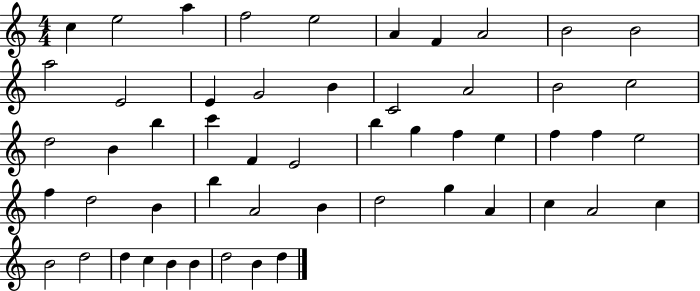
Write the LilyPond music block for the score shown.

{
  \clef treble
  \numericTimeSignature
  \time 4/4
  \key c \major
  c''4 e''2 a''4 | f''2 e''2 | a'4 f'4 a'2 | b'2 b'2 | \break a''2 e'2 | e'4 g'2 b'4 | c'2 a'2 | b'2 c''2 | \break d''2 b'4 b''4 | c'''4 f'4 e'2 | b''4 g''4 f''4 e''4 | f''4 f''4 e''2 | \break f''4 d''2 b'4 | b''4 a'2 b'4 | d''2 g''4 a'4 | c''4 a'2 c''4 | \break b'2 d''2 | d''4 c''4 b'4 b'4 | d''2 b'4 d''4 | \bar "|."
}